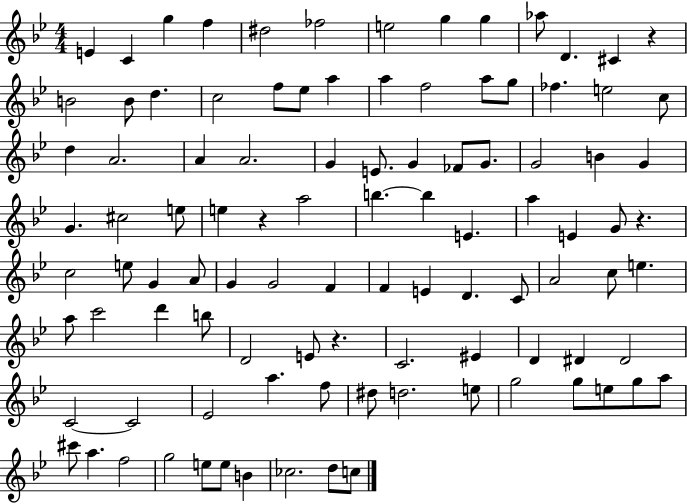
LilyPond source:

{
  \clef treble
  \numericTimeSignature
  \time 4/4
  \key bes \major
  e'4 c'4 g''4 f''4 | dis''2 fes''2 | e''2 g''4 g''4 | aes''8 d'4. cis'4 r4 | \break b'2 b'8 d''4. | c''2 f''8 ees''8 a''4 | a''4 f''2 a''8 g''8 | fes''4. e''2 c''8 | \break d''4 a'2. | a'4 a'2. | g'4 e'8. g'4 fes'8 g'8. | g'2 b'4 g'4 | \break g'4. cis''2 e''8 | e''4 r4 a''2 | b''4.~ b''4 e'4. | a''4 e'4 g'8 r4. | \break c''2 e''8 g'4 a'8 | g'4 g'2 f'4 | f'4 e'4 d'4. c'8 | a'2 c''8 e''4. | \break a''8 c'''2 d'''4 b''8 | d'2 e'8 r4. | c'2. eis'4 | d'4 dis'4 dis'2 | \break c'2~ c'2 | ees'2 a''4. f''8 | dis''8 d''2. e''8 | g''2 g''8 e''8 g''8 a''8 | \break cis'''8 a''4. f''2 | g''2 e''8 e''8 b'4 | ces''2. d''8 c''8 | \bar "|."
}